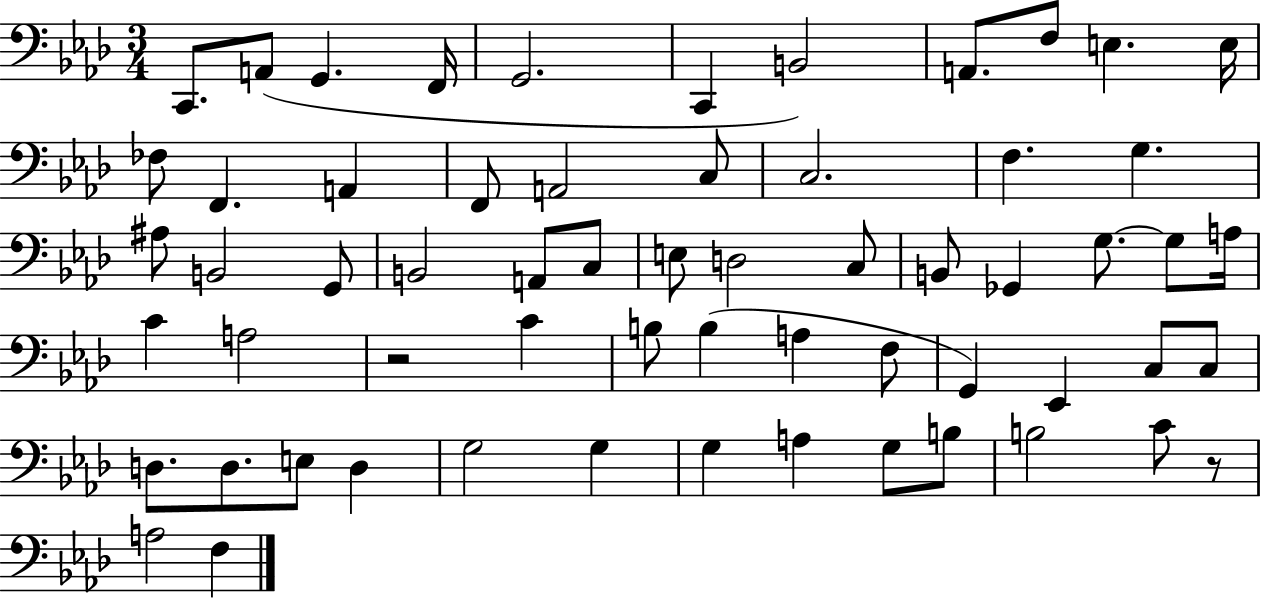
C2/e. A2/e G2/q. F2/s G2/h. C2/q B2/h A2/e. F3/e E3/q. E3/s Fb3/e F2/q. A2/q F2/e A2/h C3/e C3/h. F3/q. G3/q. A#3/e B2/h G2/e B2/h A2/e C3/e E3/e D3/h C3/e B2/e Gb2/q G3/e. G3/e A3/s C4/q A3/h R/h C4/q B3/e B3/q A3/q F3/e G2/q Eb2/q C3/e C3/e D3/e. D3/e. E3/e D3/q G3/h G3/q G3/q A3/q G3/e B3/e B3/h C4/e R/e A3/h F3/q